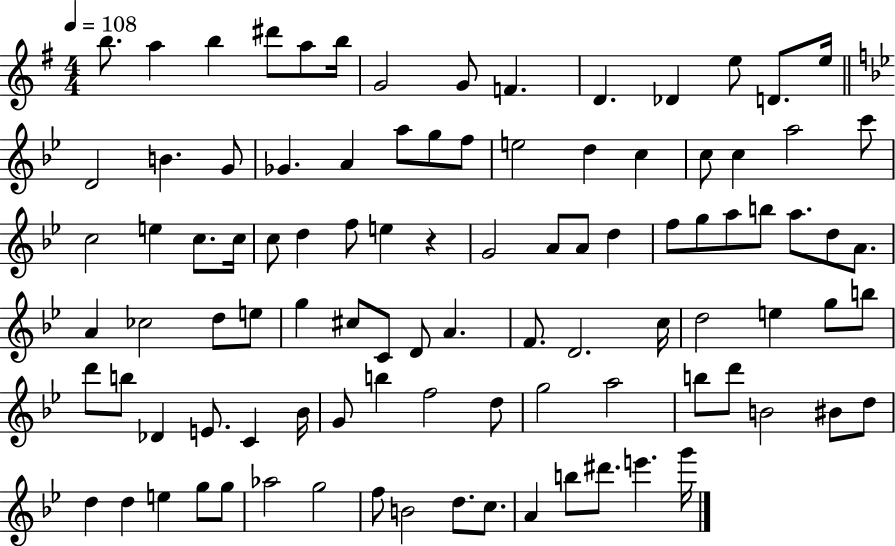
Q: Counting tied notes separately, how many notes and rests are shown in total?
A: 98